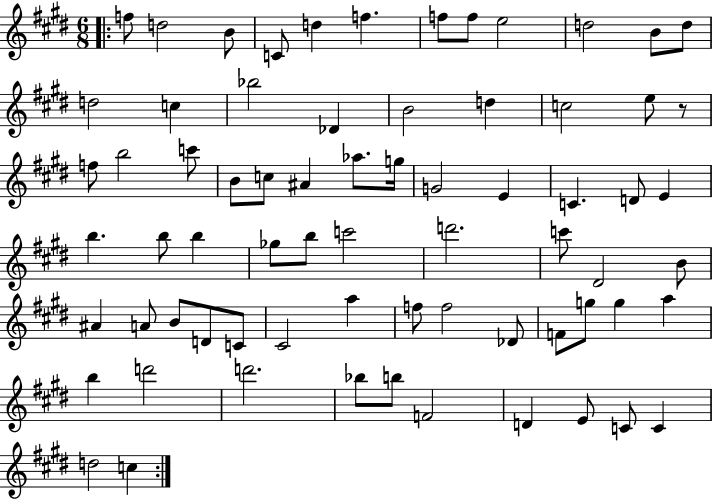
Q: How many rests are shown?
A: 1